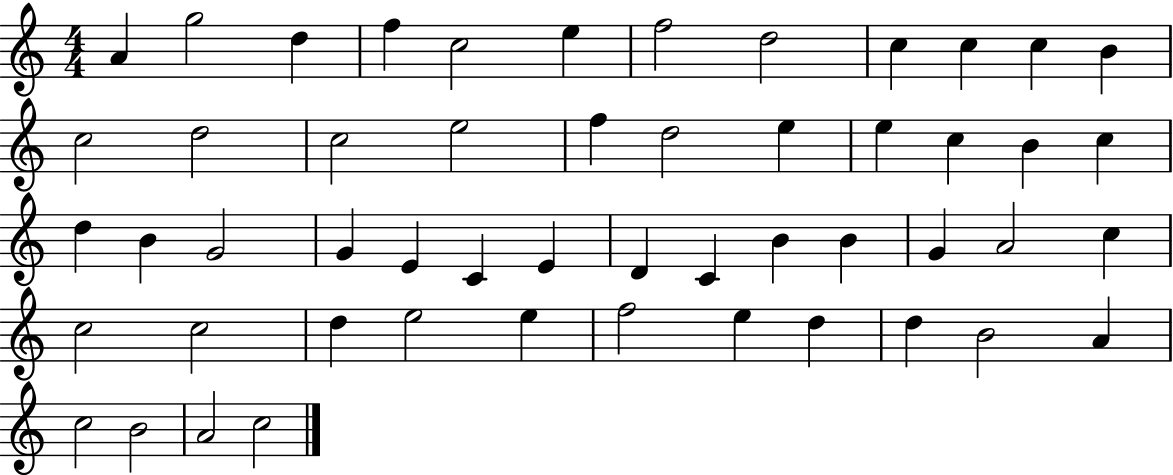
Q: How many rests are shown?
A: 0